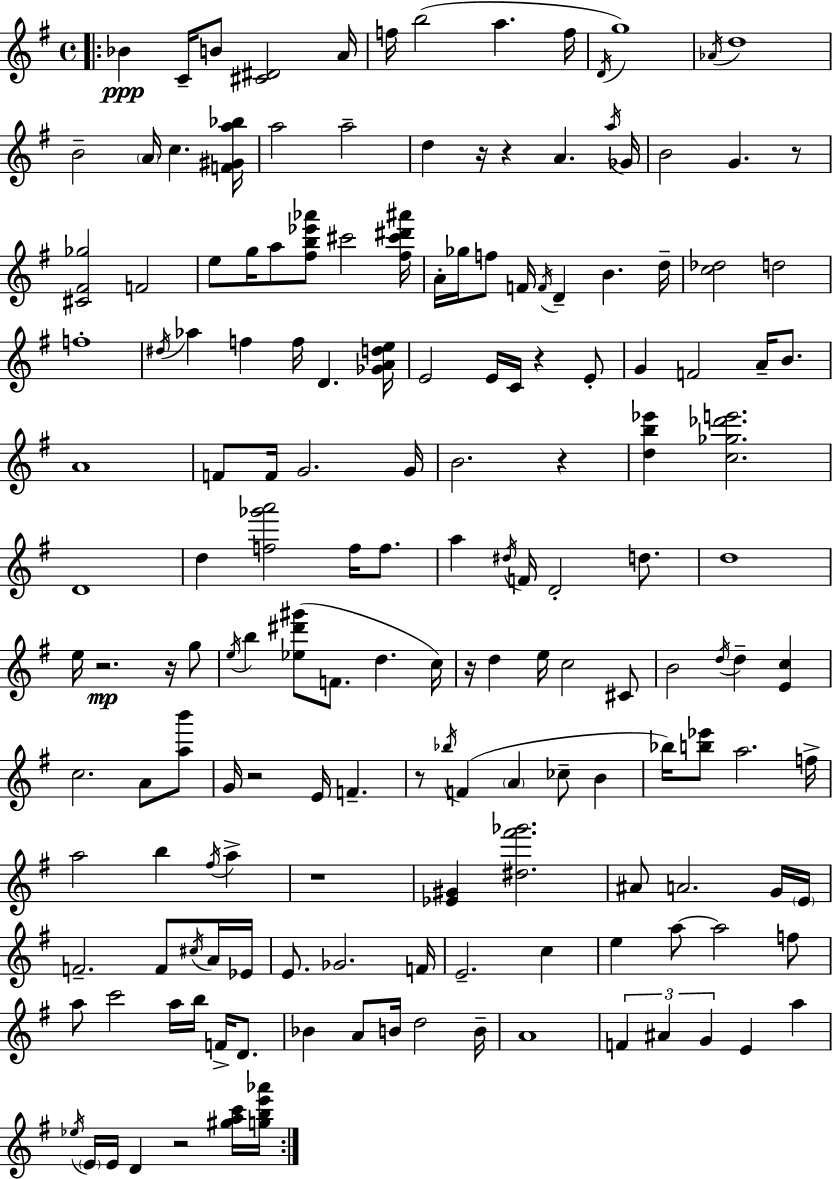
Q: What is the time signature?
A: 4/4